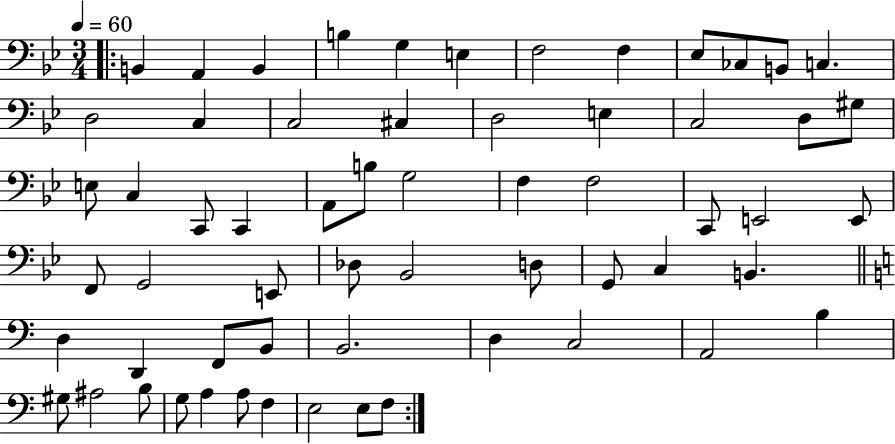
B2/q A2/q B2/q B3/q G3/q E3/q F3/h F3/q Eb3/e Cb3/e B2/e C3/q. D3/h C3/q C3/h C#3/q D3/h E3/q C3/h D3/e G#3/e E3/e C3/q C2/e C2/q A2/e B3/e G3/h F3/q F3/h C2/e E2/h E2/e F2/e G2/h E2/e Db3/e Bb2/h D3/e G2/e C3/q B2/q. D3/q D2/q F2/e B2/e B2/h. D3/q C3/h A2/h B3/q G#3/e A#3/h B3/e G3/e A3/q A3/e F3/q E3/h E3/e F3/e